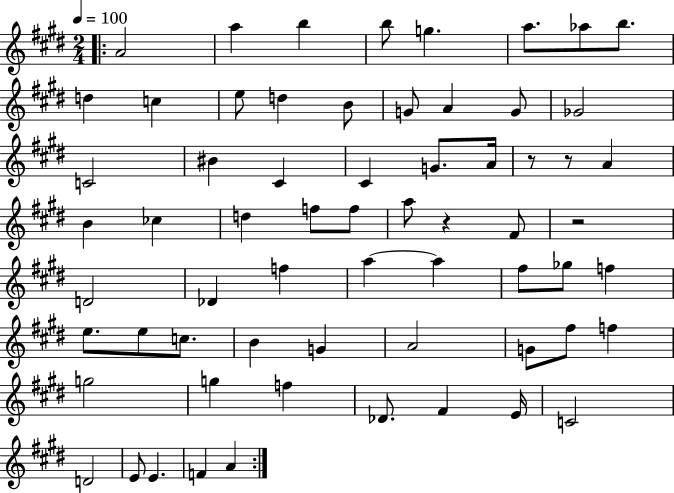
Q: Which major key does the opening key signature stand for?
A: E major